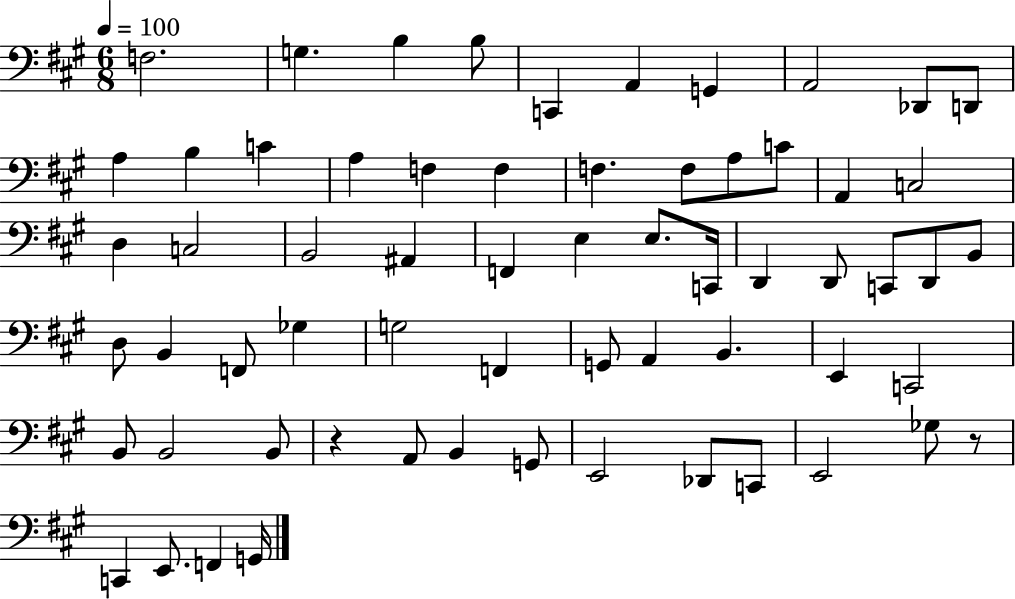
F3/h. G3/q. B3/q B3/e C2/q A2/q G2/q A2/h Db2/e D2/e A3/q B3/q C4/q A3/q F3/q F3/q F3/q. F3/e A3/e C4/e A2/q C3/h D3/q C3/h B2/h A#2/q F2/q E3/q E3/e. C2/s D2/q D2/e C2/e D2/e B2/e D3/e B2/q F2/e Gb3/q G3/h F2/q G2/e A2/q B2/q. E2/q C2/h B2/e B2/h B2/e R/q A2/e B2/q G2/e E2/h Db2/e C2/e E2/h Gb3/e R/e C2/q E2/e. F2/q G2/s